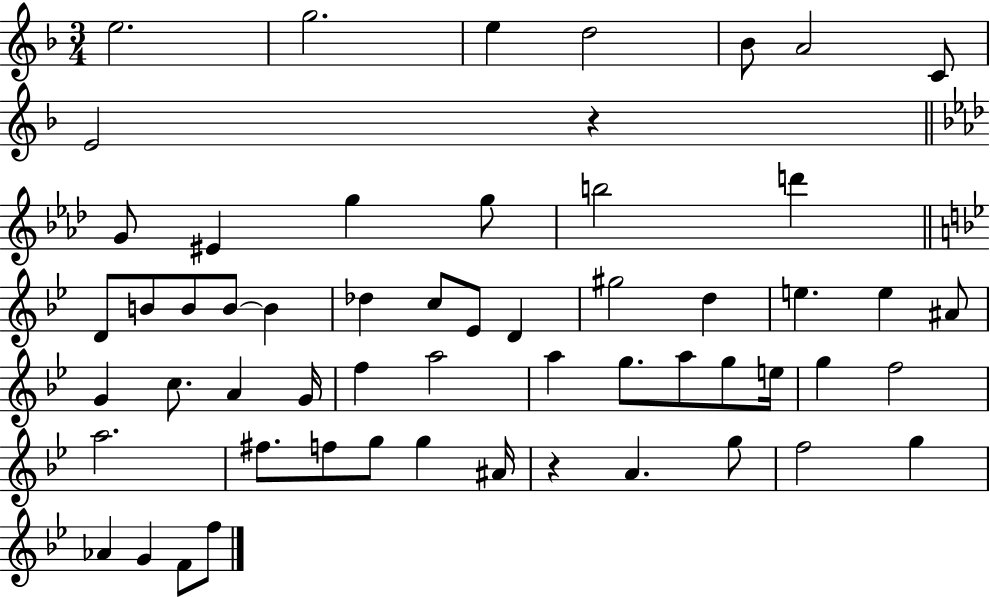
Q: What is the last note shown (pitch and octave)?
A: F5